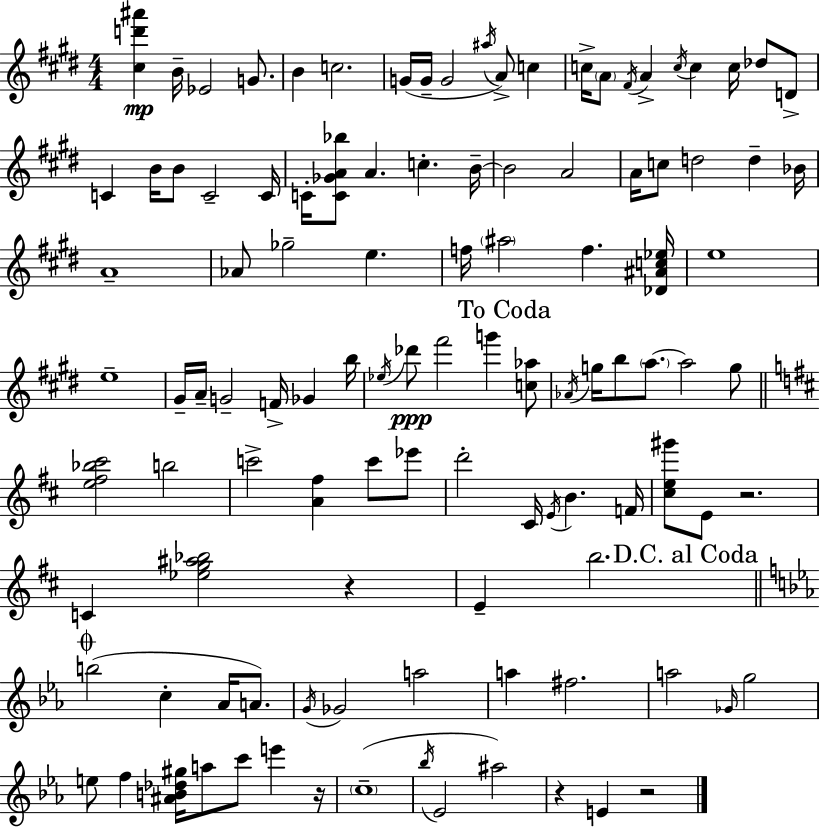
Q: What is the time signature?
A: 4/4